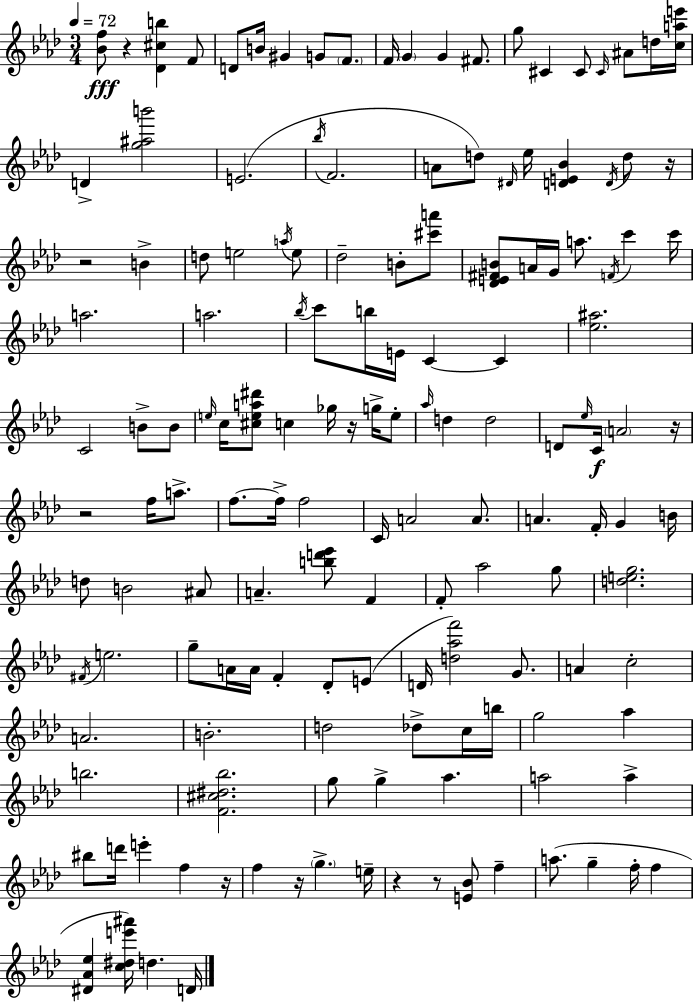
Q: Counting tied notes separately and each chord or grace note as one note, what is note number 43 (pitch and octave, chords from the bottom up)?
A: A5